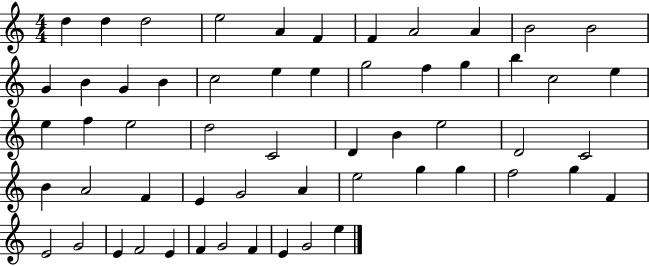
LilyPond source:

{
  \clef treble
  \numericTimeSignature
  \time 4/4
  \key c \major
  d''4 d''4 d''2 | e''2 a'4 f'4 | f'4 a'2 a'4 | b'2 b'2 | \break g'4 b'4 g'4 b'4 | c''2 e''4 e''4 | g''2 f''4 g''4 | b''4 c''2 e''4 | \break e''4 f''4 e''2 | d''2 c'2 | d'4 b'4 e''2 | d'2 c'2 | \break b'4 a'2 f'4 | e'4 g'2 a'4 | e''2 g''4 g''4 | f''2 g''4 f'4 | \break e'2 g'2 | e'4 f'2 e'4 | f'4 g'2 f'4 | e'4 g'2 e''4 | \break \bar "|."
}